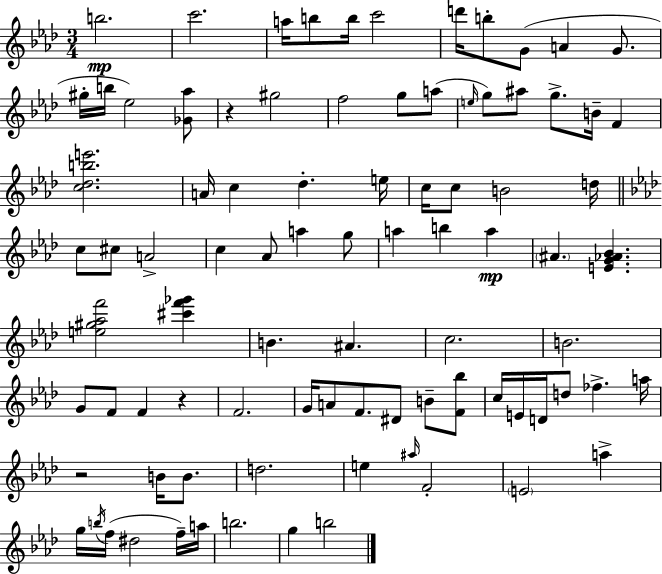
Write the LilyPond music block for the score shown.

{
  \clef treble
  \numericTimeSignature
  \time 3/4
  \key aes \major
  b''2.\mp | c'''2. | a''16 b''8 b''16 c'''2 | d'''16 b''8-. g'8( a'4 g'8. | \break gis''16-. b''16 ees''2) <ges' aes''>8 | r4 gis''2 | f''2 g''8 a''8( | \grace { e''16 } g''8) ais''8 g''8.-> b'16-- f'4 | \break <c'' des'' b'' e'''>2. | a'16 c''4 des''4.-. e''16 | c''16 c''8 b'2 d''16 | \bar "||" \break \key f \minor c''8 cis''8 a'2-> | c''4 aes'8 a''4 g''8 | a''4 b''4 a''4\mp | \parenthesize ais'4. <e' g' aes' bes'>4. | \break <e'' gis'' aes'' f'''>2 <cis''' f''' ges'''>4 | b'4. ais'4. | c''2. | b'2. | \break g'8 f'8 f'4 r4 | f'2. | g'16 a'8 f'8. dis'8 b'8-- <f' bes''>8 | c''16 e'16 d'16 d''8 fes''4.-> a''16 | \break r2 b'16 b'8. | d''2. | e''4 \grace { ais''16 } f'2-. | \parenthesize e'2 a''4-> | \break g''16 \acciaccatura { b''16 }( f''16 dis''2 f''16--) a''16 | b''2. | g''4 b''2 | \bar "|."
}